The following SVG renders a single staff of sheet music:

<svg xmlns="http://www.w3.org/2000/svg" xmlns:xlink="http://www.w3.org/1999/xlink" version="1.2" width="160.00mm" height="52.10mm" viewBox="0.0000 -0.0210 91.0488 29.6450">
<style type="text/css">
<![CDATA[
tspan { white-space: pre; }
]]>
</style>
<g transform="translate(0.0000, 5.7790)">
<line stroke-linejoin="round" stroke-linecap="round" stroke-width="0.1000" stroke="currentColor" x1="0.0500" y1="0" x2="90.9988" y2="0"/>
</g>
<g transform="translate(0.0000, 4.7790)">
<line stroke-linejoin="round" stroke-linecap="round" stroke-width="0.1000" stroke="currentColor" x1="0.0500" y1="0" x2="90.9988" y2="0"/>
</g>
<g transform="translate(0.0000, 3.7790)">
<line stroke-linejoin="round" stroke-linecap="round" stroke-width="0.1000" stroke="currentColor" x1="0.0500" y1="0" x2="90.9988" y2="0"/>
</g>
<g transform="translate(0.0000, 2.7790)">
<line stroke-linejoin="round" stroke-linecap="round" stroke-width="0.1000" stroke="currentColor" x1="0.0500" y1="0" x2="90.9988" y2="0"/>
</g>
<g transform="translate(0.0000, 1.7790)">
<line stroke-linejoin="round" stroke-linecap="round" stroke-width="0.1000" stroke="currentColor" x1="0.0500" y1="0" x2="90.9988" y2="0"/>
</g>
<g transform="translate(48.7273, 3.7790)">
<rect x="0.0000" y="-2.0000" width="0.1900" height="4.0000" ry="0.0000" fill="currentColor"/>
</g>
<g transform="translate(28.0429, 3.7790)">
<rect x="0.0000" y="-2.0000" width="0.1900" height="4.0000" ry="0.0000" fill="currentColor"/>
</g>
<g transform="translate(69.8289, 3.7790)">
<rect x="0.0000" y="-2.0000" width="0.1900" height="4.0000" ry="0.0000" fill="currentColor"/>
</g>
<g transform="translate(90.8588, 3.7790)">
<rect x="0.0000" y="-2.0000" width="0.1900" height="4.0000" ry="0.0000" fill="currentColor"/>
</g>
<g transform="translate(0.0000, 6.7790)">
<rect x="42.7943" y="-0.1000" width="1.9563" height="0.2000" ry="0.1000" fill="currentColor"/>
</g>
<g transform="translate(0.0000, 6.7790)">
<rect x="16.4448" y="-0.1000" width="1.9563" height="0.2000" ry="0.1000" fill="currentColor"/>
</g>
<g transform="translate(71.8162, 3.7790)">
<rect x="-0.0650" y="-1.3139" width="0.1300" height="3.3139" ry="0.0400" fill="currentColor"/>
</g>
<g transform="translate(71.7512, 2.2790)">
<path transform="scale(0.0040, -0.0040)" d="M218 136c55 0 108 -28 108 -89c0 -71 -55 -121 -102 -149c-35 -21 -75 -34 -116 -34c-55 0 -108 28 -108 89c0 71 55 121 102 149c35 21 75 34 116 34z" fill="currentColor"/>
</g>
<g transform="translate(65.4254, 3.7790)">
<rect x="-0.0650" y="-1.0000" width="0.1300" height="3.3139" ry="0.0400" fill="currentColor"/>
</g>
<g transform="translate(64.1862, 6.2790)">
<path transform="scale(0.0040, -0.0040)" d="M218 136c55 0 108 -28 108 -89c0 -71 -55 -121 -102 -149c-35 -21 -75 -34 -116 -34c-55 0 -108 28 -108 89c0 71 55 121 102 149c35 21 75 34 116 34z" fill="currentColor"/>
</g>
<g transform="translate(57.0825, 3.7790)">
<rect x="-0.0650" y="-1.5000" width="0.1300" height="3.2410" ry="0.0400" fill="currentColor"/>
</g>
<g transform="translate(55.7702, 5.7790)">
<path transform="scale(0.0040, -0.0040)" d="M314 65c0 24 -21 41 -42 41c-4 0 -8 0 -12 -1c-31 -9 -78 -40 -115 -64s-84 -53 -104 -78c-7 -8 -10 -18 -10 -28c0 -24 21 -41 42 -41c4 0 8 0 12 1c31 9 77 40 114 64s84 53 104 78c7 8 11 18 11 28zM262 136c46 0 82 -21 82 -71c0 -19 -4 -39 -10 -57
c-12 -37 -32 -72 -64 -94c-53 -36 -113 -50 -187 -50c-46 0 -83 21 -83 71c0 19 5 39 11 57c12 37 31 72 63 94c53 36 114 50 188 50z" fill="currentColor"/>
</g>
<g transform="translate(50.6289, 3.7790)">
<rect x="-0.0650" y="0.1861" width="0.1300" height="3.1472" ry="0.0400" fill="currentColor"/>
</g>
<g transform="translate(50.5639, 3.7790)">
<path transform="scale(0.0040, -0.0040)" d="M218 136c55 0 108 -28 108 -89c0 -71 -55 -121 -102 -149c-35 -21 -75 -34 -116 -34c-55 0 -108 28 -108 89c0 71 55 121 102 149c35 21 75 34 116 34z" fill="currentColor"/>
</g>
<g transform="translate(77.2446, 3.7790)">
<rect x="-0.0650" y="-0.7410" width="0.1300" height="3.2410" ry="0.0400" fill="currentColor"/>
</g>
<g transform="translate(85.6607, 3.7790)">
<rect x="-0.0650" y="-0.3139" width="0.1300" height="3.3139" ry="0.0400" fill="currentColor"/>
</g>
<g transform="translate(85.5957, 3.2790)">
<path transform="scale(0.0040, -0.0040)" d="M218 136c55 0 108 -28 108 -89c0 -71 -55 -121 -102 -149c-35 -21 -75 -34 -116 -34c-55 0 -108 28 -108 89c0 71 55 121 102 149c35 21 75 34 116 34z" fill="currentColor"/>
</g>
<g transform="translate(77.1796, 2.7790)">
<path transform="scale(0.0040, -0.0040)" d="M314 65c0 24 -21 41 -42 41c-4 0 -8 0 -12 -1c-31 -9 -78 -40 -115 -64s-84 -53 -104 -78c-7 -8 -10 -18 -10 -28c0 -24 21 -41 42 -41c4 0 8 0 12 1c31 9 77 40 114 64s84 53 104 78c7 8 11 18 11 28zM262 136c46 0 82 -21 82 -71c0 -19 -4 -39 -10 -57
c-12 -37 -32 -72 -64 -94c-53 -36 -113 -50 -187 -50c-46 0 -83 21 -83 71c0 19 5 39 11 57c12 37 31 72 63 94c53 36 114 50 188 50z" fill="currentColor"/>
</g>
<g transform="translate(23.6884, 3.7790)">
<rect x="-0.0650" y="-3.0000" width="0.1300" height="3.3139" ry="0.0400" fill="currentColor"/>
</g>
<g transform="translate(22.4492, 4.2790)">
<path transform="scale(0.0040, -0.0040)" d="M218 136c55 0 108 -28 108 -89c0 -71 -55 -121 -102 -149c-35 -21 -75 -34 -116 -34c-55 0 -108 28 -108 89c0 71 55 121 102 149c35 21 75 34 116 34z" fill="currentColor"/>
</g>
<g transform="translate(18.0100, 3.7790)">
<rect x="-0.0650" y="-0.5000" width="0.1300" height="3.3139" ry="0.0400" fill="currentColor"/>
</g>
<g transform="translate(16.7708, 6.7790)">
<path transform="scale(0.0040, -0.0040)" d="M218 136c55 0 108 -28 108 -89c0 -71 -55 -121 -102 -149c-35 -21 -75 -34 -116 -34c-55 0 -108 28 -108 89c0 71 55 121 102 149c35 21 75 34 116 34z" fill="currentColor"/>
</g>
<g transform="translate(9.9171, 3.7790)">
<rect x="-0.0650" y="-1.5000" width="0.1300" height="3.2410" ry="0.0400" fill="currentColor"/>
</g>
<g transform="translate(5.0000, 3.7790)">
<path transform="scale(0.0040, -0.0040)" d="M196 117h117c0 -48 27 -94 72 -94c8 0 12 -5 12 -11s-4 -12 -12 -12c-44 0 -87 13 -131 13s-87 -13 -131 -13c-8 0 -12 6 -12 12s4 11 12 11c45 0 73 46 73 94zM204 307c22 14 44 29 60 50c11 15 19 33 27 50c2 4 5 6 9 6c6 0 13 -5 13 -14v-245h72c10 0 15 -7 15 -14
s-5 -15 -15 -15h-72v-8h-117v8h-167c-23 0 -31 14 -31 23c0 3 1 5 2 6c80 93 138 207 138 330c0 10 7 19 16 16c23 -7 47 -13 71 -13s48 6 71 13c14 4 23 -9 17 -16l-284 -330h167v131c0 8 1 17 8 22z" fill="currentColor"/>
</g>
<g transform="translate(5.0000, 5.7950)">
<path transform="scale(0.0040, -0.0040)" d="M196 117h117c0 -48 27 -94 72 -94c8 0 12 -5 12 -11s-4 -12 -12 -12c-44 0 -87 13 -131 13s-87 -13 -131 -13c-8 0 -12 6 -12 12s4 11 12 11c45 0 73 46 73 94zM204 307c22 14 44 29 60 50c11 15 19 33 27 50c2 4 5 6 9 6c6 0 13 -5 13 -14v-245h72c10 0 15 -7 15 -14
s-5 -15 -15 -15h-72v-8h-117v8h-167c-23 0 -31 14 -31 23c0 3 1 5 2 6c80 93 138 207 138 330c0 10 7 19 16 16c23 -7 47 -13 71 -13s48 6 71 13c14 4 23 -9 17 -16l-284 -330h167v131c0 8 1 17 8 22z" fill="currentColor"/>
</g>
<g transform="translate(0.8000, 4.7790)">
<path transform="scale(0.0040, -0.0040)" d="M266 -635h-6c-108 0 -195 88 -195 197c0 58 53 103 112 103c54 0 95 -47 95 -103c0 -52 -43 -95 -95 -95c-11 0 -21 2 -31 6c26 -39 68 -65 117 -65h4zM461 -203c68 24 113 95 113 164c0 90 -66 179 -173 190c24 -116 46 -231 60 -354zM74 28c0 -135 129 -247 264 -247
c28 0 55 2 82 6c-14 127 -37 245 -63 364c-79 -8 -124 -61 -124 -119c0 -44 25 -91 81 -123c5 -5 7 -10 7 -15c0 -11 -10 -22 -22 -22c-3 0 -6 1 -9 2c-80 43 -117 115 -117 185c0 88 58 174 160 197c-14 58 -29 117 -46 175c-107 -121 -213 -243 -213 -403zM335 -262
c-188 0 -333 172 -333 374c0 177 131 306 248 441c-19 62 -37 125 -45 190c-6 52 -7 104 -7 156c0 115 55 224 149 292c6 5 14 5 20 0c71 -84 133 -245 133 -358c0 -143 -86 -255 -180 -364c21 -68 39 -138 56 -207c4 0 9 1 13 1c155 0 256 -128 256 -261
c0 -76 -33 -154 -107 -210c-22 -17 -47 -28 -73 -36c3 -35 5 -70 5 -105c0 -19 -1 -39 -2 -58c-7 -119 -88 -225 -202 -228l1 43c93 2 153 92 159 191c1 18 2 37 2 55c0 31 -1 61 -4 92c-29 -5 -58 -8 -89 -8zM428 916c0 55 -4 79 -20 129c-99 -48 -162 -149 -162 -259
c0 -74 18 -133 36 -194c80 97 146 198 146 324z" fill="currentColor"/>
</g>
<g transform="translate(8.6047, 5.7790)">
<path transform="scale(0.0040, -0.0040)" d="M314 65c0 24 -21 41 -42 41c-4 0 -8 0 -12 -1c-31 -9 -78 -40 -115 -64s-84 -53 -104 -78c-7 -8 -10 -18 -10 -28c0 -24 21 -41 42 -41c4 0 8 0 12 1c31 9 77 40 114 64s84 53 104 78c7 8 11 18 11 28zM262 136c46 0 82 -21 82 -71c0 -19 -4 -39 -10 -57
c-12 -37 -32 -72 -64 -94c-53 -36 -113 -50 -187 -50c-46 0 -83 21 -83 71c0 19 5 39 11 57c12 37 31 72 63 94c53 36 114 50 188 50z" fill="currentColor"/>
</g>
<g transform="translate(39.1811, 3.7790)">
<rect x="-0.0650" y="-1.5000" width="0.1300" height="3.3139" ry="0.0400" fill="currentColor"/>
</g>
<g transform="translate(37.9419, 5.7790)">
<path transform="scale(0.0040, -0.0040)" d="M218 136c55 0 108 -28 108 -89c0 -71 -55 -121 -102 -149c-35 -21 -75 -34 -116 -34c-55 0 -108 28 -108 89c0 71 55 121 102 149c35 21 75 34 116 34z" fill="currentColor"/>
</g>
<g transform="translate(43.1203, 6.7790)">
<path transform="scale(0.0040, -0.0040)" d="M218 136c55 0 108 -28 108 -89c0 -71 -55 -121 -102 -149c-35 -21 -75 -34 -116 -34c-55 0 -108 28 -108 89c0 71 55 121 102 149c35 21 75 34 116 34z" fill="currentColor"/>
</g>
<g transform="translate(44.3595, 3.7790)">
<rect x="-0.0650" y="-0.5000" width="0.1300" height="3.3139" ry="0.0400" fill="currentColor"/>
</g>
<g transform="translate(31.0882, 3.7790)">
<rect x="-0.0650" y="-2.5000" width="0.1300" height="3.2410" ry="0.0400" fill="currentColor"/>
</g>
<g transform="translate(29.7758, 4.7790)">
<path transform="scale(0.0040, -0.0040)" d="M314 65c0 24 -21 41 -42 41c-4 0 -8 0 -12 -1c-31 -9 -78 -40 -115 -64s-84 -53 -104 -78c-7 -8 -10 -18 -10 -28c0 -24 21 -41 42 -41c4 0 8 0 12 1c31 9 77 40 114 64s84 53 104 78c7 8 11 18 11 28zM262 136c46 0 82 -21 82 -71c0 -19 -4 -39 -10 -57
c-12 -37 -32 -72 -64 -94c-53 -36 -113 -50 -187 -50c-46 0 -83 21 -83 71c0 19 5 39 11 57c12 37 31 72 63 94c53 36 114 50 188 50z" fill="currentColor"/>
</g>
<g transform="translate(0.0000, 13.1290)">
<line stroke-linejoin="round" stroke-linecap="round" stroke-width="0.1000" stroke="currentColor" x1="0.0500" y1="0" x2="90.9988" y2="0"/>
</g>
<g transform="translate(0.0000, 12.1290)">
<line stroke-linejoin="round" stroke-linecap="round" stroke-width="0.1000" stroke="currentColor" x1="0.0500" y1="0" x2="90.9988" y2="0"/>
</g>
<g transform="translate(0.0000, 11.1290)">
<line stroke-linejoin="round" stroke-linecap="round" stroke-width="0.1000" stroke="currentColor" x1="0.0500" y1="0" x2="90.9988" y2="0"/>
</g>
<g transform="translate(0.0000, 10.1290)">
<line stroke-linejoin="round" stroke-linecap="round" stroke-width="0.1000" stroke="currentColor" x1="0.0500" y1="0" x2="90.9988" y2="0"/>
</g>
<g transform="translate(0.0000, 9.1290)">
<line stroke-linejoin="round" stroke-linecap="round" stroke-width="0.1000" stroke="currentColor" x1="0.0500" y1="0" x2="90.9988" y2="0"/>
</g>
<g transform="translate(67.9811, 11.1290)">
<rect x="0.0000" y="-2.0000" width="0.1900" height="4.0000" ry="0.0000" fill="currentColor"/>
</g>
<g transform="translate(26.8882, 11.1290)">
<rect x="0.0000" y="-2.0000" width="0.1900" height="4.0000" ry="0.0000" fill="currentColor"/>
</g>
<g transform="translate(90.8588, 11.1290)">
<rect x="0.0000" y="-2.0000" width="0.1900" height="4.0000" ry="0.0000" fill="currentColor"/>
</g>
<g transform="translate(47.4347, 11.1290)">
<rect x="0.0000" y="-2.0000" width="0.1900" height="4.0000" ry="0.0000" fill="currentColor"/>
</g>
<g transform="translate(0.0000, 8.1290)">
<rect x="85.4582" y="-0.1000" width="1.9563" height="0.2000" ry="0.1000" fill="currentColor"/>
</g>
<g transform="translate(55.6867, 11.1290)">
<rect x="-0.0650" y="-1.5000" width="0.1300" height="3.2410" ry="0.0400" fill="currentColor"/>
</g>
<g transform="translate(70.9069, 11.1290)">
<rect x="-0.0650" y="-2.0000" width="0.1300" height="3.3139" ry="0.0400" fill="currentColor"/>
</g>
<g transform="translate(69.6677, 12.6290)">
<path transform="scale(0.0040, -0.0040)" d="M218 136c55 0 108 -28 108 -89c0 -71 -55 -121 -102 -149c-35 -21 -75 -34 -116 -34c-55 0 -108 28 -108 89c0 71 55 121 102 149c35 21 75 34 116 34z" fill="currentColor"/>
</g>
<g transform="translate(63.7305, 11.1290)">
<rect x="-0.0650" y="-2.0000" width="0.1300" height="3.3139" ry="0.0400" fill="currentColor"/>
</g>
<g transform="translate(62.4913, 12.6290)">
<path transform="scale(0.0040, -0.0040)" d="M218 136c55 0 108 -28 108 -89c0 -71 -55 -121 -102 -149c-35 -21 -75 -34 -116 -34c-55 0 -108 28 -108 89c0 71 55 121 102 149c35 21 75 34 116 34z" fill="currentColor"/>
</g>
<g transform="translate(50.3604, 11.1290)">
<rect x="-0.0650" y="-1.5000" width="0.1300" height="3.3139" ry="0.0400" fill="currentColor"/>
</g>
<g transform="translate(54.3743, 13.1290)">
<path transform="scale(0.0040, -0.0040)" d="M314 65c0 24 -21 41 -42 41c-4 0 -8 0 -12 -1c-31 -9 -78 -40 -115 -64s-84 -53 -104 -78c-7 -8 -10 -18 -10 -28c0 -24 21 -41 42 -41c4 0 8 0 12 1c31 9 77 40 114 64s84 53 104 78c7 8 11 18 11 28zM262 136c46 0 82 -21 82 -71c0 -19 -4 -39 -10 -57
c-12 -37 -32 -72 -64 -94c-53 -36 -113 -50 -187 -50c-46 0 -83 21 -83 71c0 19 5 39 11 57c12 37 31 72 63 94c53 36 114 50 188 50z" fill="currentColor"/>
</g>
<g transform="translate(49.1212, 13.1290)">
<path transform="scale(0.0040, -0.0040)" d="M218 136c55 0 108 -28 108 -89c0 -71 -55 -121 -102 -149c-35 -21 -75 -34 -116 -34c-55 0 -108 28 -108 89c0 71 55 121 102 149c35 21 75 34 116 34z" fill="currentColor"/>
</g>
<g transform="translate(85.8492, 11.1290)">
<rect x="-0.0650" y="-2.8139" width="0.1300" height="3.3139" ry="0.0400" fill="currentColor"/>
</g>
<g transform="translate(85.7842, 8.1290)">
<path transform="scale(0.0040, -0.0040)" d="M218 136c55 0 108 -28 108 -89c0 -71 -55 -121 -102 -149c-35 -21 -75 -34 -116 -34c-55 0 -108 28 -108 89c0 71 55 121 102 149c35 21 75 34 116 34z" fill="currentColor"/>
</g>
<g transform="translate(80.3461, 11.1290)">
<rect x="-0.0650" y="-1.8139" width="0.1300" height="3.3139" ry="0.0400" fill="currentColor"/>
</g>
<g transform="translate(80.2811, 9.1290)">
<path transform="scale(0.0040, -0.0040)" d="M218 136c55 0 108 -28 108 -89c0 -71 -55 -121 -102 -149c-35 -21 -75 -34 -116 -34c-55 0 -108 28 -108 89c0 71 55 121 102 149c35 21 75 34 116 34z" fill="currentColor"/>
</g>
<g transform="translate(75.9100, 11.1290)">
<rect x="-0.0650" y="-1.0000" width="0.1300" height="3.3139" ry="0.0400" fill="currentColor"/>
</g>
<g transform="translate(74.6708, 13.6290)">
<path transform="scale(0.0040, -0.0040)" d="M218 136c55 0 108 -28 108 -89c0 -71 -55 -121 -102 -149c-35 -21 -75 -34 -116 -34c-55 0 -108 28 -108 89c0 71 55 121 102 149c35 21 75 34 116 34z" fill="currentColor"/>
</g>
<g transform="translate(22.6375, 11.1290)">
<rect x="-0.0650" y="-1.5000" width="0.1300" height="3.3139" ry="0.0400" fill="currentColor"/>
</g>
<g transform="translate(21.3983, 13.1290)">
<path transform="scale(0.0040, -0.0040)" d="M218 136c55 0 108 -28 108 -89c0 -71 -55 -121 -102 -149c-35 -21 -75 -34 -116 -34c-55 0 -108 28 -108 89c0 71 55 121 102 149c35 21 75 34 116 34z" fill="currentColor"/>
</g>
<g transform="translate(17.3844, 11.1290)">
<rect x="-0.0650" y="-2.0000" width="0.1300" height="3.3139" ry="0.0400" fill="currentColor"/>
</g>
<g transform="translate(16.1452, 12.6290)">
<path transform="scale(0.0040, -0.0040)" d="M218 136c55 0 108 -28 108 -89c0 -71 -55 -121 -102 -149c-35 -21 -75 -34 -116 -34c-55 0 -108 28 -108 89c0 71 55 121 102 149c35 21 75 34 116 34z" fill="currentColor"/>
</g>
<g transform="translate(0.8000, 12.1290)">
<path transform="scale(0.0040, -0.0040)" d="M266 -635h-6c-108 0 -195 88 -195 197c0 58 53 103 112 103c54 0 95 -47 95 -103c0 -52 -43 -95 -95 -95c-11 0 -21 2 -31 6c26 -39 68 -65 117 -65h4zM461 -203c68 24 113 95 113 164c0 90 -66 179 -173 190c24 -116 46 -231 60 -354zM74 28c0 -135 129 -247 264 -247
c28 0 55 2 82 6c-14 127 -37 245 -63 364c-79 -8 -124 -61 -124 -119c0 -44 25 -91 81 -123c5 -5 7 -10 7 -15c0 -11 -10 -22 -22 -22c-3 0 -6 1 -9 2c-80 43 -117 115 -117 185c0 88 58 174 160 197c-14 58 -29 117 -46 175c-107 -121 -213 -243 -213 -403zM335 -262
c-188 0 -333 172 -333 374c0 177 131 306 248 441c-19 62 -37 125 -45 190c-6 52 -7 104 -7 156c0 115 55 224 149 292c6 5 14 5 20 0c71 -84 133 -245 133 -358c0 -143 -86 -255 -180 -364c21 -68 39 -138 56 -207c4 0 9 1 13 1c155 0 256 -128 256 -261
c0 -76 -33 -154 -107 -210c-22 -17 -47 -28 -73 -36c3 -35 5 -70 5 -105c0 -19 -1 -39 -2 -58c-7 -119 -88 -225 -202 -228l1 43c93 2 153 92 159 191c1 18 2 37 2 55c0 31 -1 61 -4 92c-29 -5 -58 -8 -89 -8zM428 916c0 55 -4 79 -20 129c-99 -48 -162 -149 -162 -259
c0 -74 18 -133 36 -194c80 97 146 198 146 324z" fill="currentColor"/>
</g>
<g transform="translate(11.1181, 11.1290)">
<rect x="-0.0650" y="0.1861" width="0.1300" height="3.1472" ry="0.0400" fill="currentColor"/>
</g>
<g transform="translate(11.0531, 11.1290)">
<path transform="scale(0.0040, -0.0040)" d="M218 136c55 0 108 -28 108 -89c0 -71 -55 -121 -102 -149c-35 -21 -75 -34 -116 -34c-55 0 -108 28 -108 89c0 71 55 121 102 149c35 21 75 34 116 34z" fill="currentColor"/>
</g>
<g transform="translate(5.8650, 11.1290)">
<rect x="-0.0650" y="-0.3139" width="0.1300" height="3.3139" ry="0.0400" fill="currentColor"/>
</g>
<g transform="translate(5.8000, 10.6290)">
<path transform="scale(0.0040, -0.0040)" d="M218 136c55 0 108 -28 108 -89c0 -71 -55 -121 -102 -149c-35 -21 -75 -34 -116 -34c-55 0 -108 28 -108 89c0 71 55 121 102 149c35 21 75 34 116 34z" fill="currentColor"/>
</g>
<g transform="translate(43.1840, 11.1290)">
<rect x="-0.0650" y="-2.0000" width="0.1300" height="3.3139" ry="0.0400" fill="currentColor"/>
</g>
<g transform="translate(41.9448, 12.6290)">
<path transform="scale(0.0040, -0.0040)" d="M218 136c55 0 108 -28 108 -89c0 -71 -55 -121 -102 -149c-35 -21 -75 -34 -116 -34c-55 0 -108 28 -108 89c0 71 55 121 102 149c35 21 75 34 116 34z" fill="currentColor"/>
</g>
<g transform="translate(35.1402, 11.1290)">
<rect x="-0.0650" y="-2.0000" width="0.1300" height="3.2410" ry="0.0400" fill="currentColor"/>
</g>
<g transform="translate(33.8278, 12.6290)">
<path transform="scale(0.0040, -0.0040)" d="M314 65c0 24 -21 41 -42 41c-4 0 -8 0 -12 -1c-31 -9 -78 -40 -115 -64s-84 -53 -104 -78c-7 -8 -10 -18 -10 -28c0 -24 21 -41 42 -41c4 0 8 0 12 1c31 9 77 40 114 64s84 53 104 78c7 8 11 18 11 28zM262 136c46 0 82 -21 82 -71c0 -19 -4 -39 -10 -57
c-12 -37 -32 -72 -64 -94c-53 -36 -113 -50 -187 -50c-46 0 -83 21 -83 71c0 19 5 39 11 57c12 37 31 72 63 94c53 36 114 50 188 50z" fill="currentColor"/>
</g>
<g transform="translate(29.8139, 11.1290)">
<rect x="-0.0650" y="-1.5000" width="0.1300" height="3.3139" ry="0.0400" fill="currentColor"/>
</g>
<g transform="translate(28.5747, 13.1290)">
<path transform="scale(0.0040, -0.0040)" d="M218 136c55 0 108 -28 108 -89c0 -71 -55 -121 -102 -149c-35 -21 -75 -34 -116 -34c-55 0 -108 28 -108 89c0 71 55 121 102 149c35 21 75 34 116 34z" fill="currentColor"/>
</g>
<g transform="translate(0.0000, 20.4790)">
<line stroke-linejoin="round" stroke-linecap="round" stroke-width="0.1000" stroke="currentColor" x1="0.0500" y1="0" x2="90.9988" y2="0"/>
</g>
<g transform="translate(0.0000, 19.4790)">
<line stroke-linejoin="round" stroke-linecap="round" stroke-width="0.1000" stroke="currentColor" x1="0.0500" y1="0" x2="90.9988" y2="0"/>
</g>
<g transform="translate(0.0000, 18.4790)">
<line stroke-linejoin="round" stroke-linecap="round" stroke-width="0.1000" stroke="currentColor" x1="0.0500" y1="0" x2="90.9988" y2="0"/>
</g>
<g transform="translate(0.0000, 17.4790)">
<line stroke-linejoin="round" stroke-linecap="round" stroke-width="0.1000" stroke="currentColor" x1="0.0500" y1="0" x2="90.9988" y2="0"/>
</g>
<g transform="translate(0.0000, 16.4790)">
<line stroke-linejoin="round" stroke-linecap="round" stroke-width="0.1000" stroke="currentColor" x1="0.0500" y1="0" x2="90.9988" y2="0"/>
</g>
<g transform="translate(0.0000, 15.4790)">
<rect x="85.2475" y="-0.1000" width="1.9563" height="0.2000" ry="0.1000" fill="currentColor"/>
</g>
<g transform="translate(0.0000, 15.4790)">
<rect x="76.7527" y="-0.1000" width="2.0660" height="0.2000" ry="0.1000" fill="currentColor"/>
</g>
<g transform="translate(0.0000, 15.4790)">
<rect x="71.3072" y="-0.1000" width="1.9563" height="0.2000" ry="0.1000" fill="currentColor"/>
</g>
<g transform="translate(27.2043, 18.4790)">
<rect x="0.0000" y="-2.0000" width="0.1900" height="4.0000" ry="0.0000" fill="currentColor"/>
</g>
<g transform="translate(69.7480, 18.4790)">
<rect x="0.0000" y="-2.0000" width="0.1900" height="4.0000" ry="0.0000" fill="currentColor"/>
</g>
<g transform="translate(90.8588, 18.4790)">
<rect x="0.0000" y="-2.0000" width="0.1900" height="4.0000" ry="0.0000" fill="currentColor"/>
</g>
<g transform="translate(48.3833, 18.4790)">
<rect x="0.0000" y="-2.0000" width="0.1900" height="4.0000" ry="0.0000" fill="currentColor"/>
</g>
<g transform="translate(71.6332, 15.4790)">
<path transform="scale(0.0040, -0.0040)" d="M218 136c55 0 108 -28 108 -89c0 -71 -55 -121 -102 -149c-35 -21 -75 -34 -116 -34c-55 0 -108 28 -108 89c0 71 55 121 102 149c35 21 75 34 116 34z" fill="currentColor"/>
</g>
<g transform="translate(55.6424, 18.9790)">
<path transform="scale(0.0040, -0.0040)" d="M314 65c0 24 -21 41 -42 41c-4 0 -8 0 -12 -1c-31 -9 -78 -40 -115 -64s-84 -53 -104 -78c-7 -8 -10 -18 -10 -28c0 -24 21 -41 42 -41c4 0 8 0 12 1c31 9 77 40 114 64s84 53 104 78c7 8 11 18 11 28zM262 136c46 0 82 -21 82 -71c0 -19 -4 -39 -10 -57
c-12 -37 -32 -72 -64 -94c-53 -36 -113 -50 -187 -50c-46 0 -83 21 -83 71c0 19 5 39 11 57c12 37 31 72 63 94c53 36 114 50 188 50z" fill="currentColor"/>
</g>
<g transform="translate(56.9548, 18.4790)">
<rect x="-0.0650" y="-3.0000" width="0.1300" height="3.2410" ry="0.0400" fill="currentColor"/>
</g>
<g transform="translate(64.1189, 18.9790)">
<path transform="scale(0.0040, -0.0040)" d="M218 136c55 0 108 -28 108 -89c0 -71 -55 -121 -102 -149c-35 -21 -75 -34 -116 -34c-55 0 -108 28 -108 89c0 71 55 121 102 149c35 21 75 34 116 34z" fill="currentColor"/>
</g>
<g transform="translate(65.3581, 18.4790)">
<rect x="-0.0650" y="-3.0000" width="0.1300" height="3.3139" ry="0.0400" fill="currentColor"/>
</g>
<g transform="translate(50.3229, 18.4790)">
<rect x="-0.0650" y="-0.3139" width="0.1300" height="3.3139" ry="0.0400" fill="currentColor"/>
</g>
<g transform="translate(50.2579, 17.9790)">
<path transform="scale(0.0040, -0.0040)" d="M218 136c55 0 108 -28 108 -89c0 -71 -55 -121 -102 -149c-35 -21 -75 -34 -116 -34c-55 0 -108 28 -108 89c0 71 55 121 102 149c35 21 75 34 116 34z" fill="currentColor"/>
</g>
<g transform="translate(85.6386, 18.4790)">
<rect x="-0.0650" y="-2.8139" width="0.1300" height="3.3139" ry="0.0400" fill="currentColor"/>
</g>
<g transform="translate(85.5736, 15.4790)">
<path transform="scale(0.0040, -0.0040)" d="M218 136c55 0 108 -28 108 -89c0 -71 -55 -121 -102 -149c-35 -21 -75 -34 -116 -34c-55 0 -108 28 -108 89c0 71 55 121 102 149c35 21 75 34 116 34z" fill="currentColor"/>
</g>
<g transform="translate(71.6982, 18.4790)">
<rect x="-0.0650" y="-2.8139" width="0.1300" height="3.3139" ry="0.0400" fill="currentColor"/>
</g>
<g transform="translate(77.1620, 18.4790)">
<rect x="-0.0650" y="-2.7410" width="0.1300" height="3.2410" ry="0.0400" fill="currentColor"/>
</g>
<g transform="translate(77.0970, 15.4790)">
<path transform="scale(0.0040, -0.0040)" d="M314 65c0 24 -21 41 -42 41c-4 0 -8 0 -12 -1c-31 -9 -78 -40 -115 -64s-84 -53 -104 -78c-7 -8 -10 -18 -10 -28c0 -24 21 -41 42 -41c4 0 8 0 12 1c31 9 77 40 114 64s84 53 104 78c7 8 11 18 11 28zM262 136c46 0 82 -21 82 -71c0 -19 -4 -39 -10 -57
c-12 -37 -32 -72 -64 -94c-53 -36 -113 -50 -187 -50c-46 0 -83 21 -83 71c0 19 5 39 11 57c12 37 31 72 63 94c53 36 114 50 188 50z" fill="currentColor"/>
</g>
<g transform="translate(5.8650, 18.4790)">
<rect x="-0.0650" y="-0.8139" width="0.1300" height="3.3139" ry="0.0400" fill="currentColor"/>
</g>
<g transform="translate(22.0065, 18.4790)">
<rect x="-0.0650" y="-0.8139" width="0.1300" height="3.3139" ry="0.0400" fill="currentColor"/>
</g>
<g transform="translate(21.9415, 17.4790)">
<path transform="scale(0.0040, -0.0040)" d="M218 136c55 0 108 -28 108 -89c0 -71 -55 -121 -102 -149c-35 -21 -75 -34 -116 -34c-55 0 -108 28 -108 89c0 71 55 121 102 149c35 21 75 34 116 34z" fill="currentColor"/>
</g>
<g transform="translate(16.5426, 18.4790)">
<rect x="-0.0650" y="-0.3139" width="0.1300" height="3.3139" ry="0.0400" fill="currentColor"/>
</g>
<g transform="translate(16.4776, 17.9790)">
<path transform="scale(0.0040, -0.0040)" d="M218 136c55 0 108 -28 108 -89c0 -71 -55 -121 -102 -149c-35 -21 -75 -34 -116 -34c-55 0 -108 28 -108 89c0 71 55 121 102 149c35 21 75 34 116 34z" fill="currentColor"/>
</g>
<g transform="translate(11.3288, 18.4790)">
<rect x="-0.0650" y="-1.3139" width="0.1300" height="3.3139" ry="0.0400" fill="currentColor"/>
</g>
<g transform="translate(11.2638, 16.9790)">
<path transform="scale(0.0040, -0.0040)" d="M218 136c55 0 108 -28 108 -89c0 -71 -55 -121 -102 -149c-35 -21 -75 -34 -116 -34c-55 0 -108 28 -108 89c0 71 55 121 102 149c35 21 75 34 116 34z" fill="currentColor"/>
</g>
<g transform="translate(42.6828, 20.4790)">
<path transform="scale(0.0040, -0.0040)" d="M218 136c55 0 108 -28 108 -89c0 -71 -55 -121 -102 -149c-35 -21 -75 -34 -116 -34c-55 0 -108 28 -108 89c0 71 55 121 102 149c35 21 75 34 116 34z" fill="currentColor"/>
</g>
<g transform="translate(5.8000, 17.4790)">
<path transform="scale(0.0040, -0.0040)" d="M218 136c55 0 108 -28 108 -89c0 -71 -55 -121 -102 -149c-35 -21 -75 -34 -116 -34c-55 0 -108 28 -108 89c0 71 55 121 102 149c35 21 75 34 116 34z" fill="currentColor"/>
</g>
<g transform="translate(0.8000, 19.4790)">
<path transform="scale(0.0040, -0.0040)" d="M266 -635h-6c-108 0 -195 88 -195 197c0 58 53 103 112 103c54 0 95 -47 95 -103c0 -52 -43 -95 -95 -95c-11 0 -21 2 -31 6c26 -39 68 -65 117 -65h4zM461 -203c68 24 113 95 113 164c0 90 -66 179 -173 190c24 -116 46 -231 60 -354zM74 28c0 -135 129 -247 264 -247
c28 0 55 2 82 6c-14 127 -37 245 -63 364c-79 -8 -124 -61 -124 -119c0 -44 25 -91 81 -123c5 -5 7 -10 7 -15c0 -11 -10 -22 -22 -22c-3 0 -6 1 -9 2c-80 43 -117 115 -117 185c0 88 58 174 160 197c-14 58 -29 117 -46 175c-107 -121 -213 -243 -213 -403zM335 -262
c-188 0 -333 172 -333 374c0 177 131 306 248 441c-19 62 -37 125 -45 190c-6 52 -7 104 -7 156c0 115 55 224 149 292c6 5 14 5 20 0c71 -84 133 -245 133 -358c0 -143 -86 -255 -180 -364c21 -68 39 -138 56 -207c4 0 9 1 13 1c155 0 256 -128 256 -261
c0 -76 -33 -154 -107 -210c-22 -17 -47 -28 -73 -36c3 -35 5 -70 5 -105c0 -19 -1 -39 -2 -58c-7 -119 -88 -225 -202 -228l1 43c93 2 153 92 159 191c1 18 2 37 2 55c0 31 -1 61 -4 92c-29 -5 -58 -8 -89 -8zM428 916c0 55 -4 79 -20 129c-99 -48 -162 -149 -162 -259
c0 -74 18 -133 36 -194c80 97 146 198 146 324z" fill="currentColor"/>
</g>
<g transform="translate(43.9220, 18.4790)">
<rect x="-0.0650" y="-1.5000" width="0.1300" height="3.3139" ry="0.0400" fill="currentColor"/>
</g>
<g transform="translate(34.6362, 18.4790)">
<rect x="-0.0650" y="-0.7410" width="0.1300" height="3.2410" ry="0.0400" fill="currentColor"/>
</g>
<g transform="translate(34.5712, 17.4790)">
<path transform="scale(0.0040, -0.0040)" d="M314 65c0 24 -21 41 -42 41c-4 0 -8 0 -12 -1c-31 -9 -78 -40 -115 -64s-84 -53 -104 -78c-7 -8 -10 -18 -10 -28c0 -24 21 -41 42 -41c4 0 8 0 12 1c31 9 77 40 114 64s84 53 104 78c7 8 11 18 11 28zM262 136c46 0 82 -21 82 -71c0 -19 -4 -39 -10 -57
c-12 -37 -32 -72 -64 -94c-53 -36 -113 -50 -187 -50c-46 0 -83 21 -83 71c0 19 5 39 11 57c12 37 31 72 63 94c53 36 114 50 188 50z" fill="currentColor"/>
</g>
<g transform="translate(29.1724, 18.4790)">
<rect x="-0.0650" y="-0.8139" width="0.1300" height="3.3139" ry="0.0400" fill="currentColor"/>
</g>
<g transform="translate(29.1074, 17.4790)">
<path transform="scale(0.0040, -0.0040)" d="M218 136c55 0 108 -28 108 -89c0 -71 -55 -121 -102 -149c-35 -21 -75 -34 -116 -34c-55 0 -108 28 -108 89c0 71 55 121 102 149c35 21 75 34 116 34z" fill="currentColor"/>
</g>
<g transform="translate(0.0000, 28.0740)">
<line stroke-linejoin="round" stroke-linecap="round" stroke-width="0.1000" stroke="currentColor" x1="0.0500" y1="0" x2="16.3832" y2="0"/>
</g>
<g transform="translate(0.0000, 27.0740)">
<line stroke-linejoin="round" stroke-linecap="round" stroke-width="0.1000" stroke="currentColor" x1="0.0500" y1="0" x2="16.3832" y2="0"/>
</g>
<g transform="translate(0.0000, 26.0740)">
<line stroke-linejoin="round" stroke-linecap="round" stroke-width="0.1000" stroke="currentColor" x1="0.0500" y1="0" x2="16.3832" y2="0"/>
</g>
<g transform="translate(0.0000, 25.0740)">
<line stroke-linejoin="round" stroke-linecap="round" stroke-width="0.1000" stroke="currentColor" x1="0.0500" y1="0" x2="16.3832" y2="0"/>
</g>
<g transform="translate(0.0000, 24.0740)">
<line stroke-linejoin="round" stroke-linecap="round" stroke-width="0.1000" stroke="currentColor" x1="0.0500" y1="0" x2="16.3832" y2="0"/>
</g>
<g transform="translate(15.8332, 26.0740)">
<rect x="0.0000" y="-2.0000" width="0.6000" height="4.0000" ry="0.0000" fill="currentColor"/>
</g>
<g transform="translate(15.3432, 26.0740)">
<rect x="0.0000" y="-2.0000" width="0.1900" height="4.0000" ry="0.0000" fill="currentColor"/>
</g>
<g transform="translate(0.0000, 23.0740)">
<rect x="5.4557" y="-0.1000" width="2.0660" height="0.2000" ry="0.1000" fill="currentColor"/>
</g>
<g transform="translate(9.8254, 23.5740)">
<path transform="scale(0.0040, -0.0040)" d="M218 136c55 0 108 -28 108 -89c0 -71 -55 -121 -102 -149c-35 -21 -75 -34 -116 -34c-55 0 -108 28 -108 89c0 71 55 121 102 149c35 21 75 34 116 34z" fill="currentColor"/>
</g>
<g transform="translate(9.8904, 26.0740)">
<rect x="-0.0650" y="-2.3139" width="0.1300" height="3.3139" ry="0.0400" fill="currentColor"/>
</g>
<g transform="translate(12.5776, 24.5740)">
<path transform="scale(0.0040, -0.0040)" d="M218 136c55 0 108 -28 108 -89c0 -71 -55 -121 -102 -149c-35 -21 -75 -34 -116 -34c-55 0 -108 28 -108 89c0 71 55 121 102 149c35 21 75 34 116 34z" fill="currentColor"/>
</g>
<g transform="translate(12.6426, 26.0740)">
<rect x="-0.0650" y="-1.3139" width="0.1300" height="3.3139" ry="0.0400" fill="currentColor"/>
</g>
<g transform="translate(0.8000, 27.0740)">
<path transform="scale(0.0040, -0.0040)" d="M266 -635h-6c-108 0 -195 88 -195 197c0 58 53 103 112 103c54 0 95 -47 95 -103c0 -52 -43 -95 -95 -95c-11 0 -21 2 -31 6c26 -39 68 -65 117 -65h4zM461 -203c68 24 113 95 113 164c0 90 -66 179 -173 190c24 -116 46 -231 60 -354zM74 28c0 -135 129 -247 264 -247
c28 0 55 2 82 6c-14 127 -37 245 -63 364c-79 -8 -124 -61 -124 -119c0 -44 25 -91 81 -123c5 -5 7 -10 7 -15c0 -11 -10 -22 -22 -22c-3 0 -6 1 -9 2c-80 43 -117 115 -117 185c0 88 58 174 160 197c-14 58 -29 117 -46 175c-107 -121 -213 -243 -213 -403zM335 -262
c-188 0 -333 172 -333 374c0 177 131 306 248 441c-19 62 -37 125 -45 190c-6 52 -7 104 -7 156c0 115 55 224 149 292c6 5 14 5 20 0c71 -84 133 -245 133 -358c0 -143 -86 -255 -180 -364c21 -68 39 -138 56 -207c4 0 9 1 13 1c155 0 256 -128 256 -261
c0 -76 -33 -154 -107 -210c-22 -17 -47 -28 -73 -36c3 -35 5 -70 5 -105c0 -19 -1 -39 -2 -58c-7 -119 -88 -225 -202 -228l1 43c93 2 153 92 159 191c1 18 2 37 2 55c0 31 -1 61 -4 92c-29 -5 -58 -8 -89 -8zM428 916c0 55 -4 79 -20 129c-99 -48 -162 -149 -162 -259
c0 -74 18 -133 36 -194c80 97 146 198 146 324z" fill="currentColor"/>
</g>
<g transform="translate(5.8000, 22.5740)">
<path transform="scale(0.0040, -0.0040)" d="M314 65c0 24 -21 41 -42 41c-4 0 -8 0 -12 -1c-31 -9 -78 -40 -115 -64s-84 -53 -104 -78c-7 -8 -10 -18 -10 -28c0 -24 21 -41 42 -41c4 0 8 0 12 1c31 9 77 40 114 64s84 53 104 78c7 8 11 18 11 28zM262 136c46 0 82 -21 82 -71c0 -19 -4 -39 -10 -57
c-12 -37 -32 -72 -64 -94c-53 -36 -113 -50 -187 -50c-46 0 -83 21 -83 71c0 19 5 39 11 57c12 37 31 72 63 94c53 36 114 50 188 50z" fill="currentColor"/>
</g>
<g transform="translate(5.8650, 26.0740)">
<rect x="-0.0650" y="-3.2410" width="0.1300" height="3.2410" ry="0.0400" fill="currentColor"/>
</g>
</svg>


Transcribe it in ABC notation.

X:1
T:
M:4/4
L:1/8
K:C
E4 C2 A2 | G4 E2 C2 | B2 E4 D2 | e2 d4 c2 |
c2 B2 F2 E2 | E2 F4 F2 | E2 E4 F2 | F2 D2 f2 a2 |
d2 e2 c2 d2 | d2 d4 E2 | c2 A4 A2 | a2 a4 a2 |
b4 g2 e2 |]